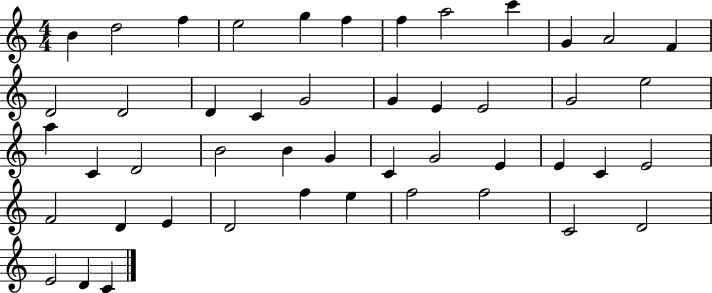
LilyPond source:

{
  \clef treble
  \numericTimeSignature
  \time 4/4
  \key c \major
  b'4 d''2 f''4 | e''2 g''4 f''4 | f''4 a''2 c'''4 | g'4 a'2 f'4 | \break d'2 d'2 | d'4 c'4 g'2 | g'4 e'4 e'2 | g'2 e''2 | \break a''4 c'4 d'2 | b'2 b'4 g'4 | c'4 g'2 e'4 | e'4 c'4 e'2 | \break f'2 d'4 e'4 | d'2 f''4 e''4 | f''2 f''2 | c'2 d'2 | \break e'2 d'4 c'4 | \bar "|."
}